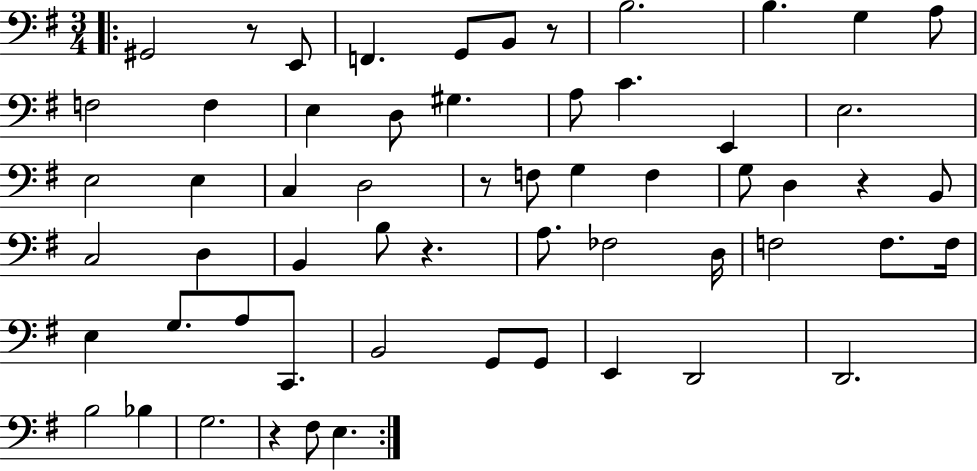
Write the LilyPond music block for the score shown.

{
  \clef bass
  \numericTimeSignature
  \time 3/4
  \key g \major
  \repeat volta 2 { \bar ".|:" gis,2 r8 e,8 | f,4. g,8 b,8 r8 | b2. | b4. g4 a8 | \break f2 f4 | e4 d8 gis4. | a8 c'4. e,4 | e2. | \break e2 e4 | c4 d2 | r8 f8 g4 f4 | g8 d4 r4 b,8 | \break c2 d4 | b,4 b8 r4. | a8. fes2 d16 | f2 f8. f16 | \break e4 g8. a8 c,8. | b,2 g,8 g,8 | e,4 d,2 | d,2. | \break b2 bes4 | g2. | r4 fis8 e4. | }
}